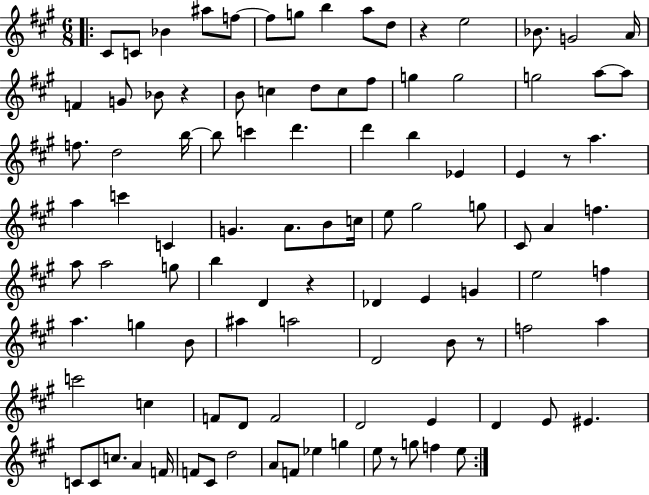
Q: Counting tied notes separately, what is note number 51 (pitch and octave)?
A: F5